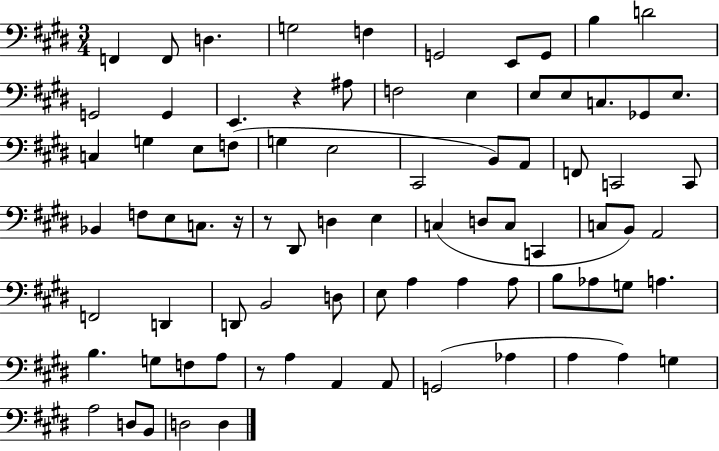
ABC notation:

X:1
T:
M:3/4
L:1/8
K:E clef=bass
=F,,2 =F,, =D,3 | =G,4 =F,2 | =G,,4 E,, =G,, | B,2 =D4 |
=G,,4 =G,,2 | E,,3 z2 ^A, | =F,4 E,2 | E, E, =C,3/2 _G,, E,3/2 |
=C,2 =G,2 E, (=F, | =G,2 E,4 | C,,4 B,,) A,, | =F,, =C,,4 =C,, |
_B,,2 =F, E, =C,3/2 z/2 | z D,, =D,2 E,2 | (=C,2 =D, =C, =C,,2 | =C, B,,) A,,4 |
=F,,4 =D,,2 | =D,, B,,4 =D, | E, A,2 A,2 A, | B, _A, =G, =A,3 |
B,3 =G, =F, A, | z A,2 A,,2 A,, | (=G,,4 _A,2 | A,2 A,2) =G,2 |
A,4 =D, B,, | =D,4 =D,2 |]